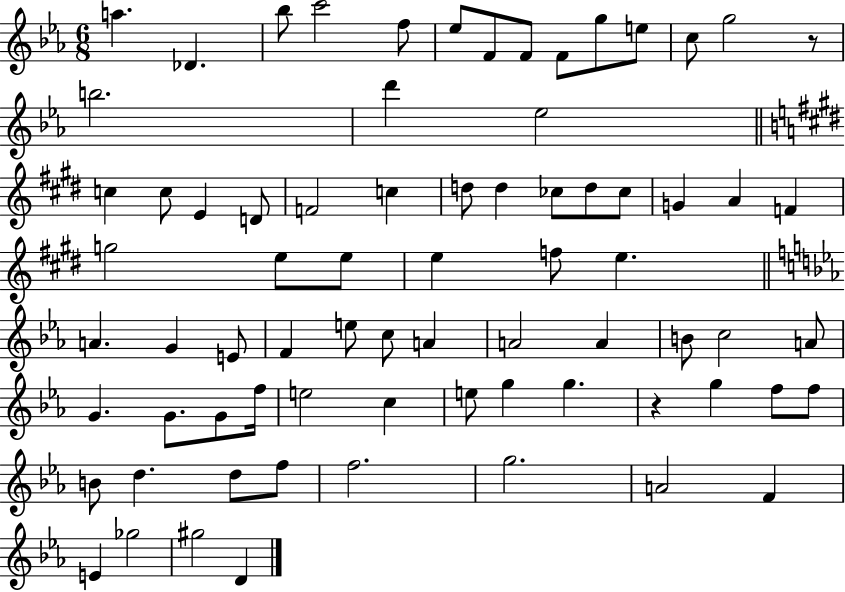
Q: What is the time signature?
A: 6/8